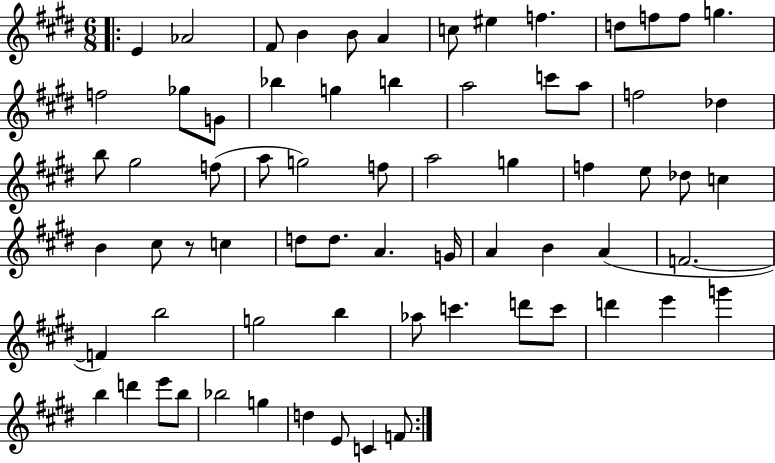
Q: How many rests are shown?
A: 1